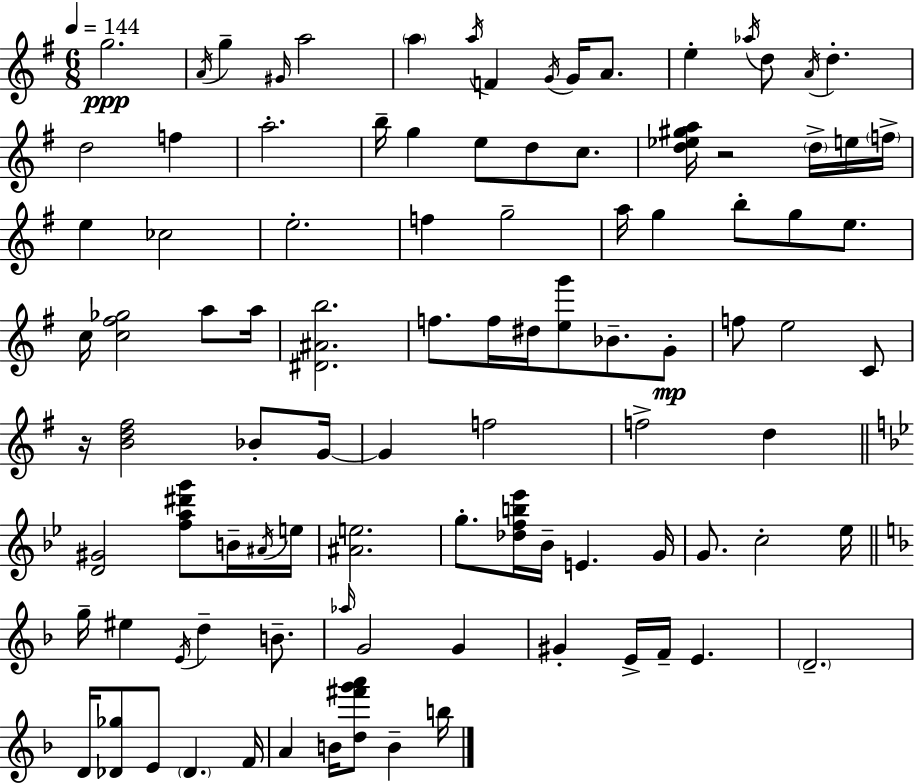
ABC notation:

X:1
T:
M:6/8
L:1/8
Q:1/4=144
K:G
!ppp!g6 | {/A/2} !tenuto!g2 {^G/2} a4 | a2 {/a/2} =F2 {/G/2} G/2 A3/2 | .e2 {/_a/2} d {/=A/2} .d3 |
d4 =f2 | .a6 | !tenuto!b/2 g2 e d c3/2 | [d_e^ga]/2 z4 !accent!d/2 =e/2 !accent!=f/2 |
e2 _c4 | .e6 | =f2 !tenuto!g4 | a/2 g2 .b g e3/2 |
c/2 [cf_g]4 a a/2 | [^D^Ab]6 | =f3/2 =f/2 ^d/2 [eg'] !tenuto!_B3/2 !mp!.G | =f e4 C |
z/2 [Bdf]4 ._B G/2- | G2 =f4 | !accent!=f4 d2 ||
K:Gm
[D^G]4 [fa^d'=g'] !tenuto!=B/2 {/^A/2} =e/2 | [^A=e]6 | .g3/2 [_df=be']/2 !tenuto!_B/2 =E3 G/2 | G3/2 .c4 e/2 ||
K:Dm
!tenuto!g/2 ^e2 {/=E/2} !tenuto!d2 !tenuto!=B3/2 | {_a/2} G4 G2 | .^G2 !accent!E/2 !tenuto!F/2 E3 | !tenuto!D6 |
D/2 [_D_g] E _D3 F/2 | A2 =B/2 [d^f'g'a'] !tenuto!=B2 =b/2 |]